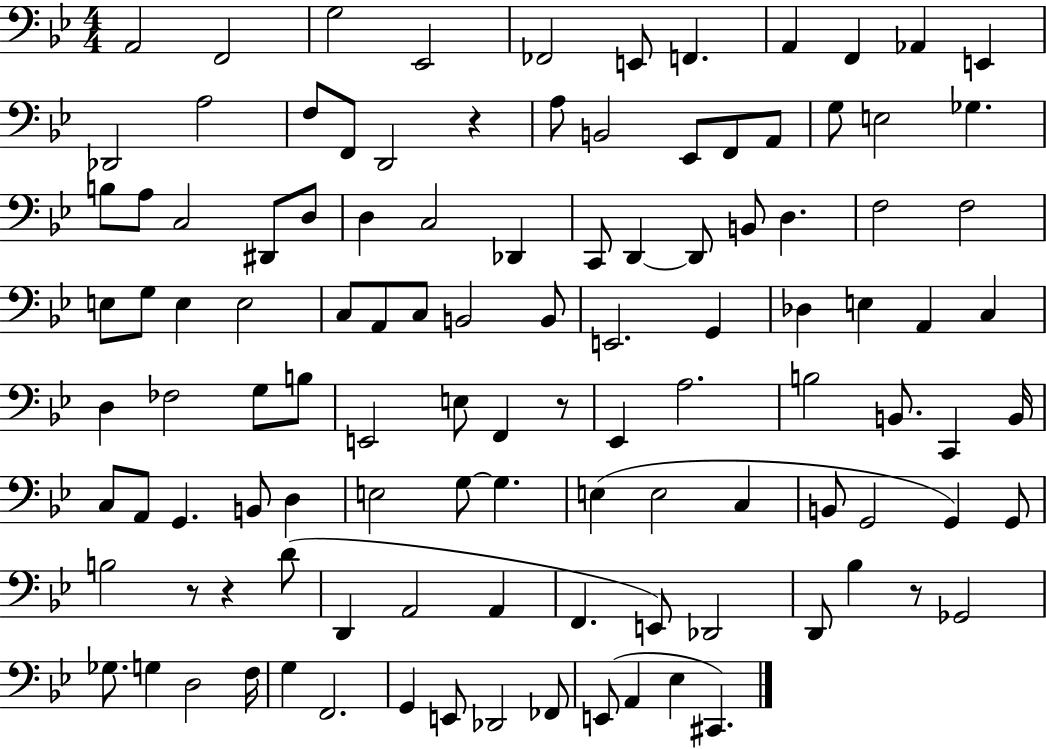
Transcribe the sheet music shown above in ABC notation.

X:1
T:
M:4/4
L:1/8
K:Bb clef=bass
A,,4 F,,4 | G,4 E,,4 | _F,,4 =E,, =F,,3 | A,,2 F,,2 _A,,2 =E,,2 |
_D,,4 A,4 | F, F,, D,,4 z2 | A, =B,,4 E,, F,, A,, | G, =E,4 _G,3 |
=B, A, C,4 ^D,, =D, | D,2 C,4 _D,,2 | C,, D,,2- D,, =B,, D,3 | F,4 F,4 |
=E, G, =E,2 =E,4 | C, A,, C, =B,,4 =B,, | =E,,6 G,,2 | _D,2 =E,2 A,,2 C,2 |
D,2 _F,4 G, =B, | =E,,4 =E, F,,2 z | E,,2 A,6 | =B,4 =B,,3/2 C,,2 =B,,/2 |
C, A,, G,,3 =B,, D,2 | =E,4 G,- G,3 | (=E,2 =E,4 C,2 | =B,, G,,4 G,,2) G,, |
=B,4 z z2 (D | D,,2 A,,4 A,,2 | F,,3 =E,,) _D,,4 | D,, B,2 z _G,,4 |
_G,3/2 =G,2 D,4 F,/2 | G,2 F,,6 | G,,2 =E,, _D,,4 _F,, | (=E,, A,,2 _E,2 ^C,,3) |]